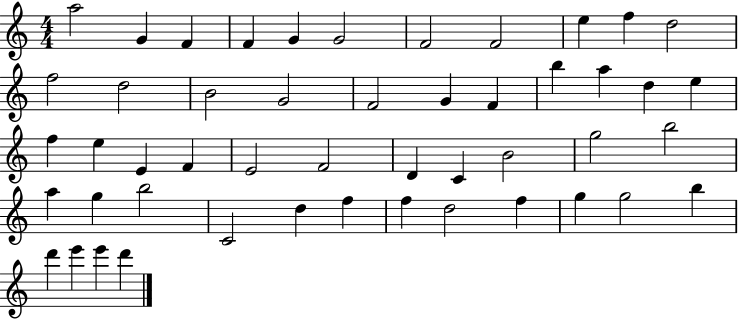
A5/h G4/q F4/q F4/q G4/q G4/h F4/h F4/h E5/q F5/q D5/h F5/h D5/h B4/h G4/h F4/h G4/q F4/q B5/q A5/q D5/q E5/q F5/q E5/q E4/q F4/q E4/h F4/h D4/q C4/q B4/h G5/h B5/h A5/q G5/q B5/h C4/h D5/q F5/q F5/q D5/h F5/q G5/q G5/h B5/q D6/q E6/q E6/q D6/q